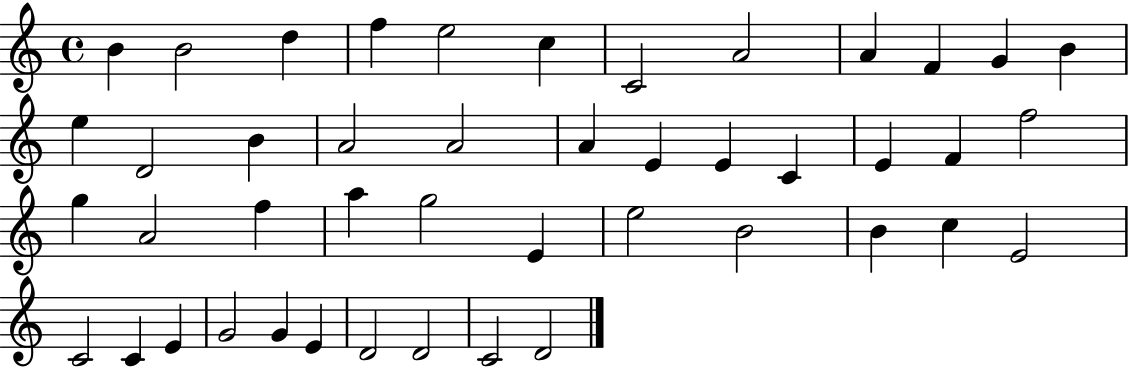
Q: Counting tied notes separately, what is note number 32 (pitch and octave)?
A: B4